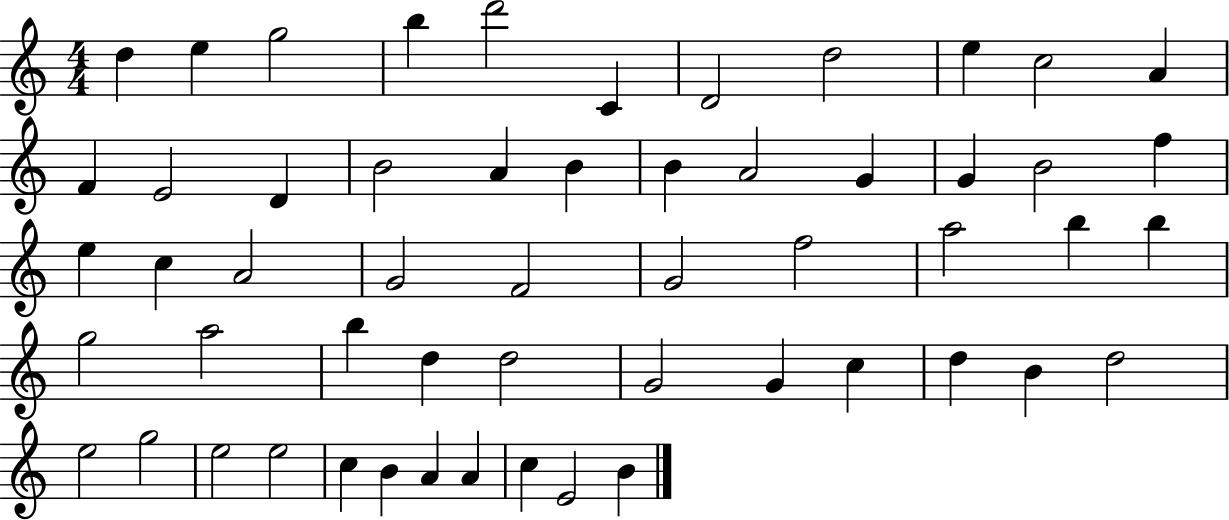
{
  \clef treble
  \numericTimeSignature
  \time 4/4
  \key c \major
  d''4 e''4 g''2 | b''4 d'''2 c'4 | d'2 d''2 | e''4 c''2 a'4 | \break f'4 e'2 d'4 | b'2 a'4 b'4 | b'4 a'2 g'4 | g'4 b'2 f''4 | \break e''4 c''4 a'2 | g'2 f'2 | g'2 f''2 | a''2 b''4 b''4 | \break g''2 a''2 | b''4 d''4 d''2 | g'2 g'4 c''4 | d''4 b'4 d''2 | \break e''2 g''2 | e''2 e''2 | c''4 b'4 a'4 a'4 | c''4 e'2 b'4 | \break \bar "|."
}